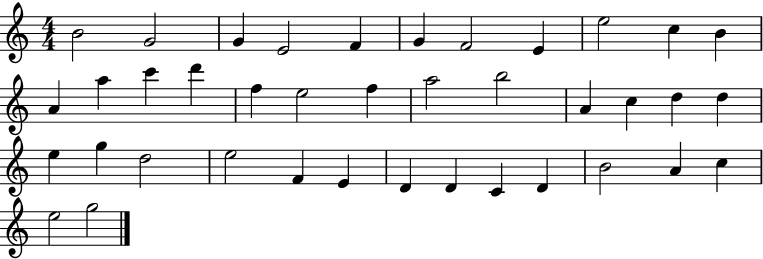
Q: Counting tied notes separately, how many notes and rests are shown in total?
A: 39